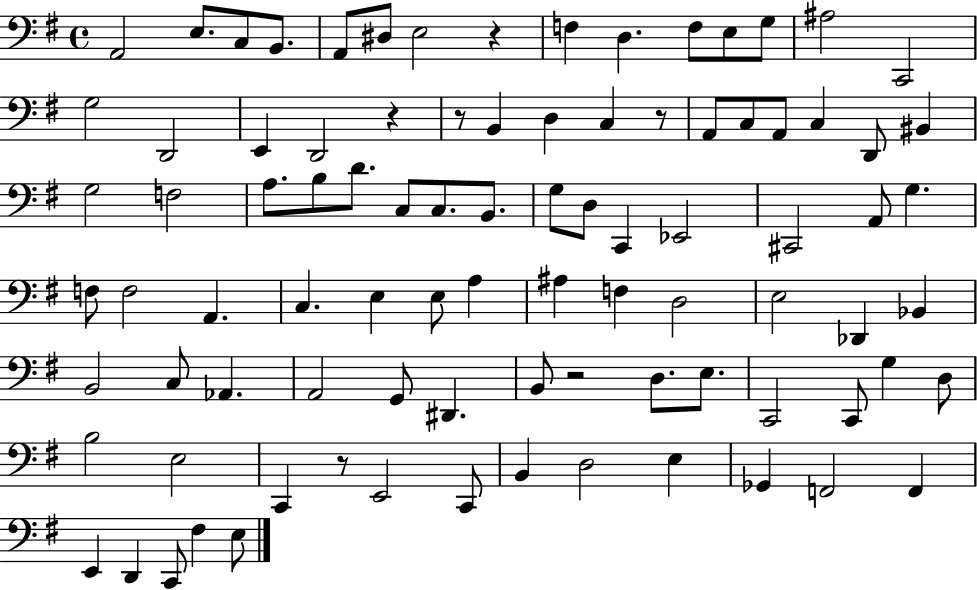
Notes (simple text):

A2/h E3/e. C3/e B2/e. A2/e D#3/e E3/h R/q F3/q D3/q. F3/e E3/e G3/e A#3/h C2/h G3/h D2/h E2/q D2/h R/q R/e B2/q D3/q C3/q R/e A2/e C3/e A2/e C3/q D2/e B#2/q G3/h F3/h A3/e. B3/e D4/e. C3/e C3/e. B2/e. G3/e D3/e C2/q Eb2/h C#2/h A2/e G3/q. F3/e F3/h A2/q. C3/q. E3/q E3/e A3/q A#3/q F3/q D3/h E3/h Db2/q Bb2/q B2/h C3/e Ab2/q. A2/h G2/e D#2/q. B2/e R/h D3/e. E3/e. C2/h C2/e G3/q D3/e B3/h E3/h C2/q R/e E2/h C2/e B2/q D3/h E3/q Gb2/q F2/h F2/q E2/q D2/q C2/e F#3/q E3/e